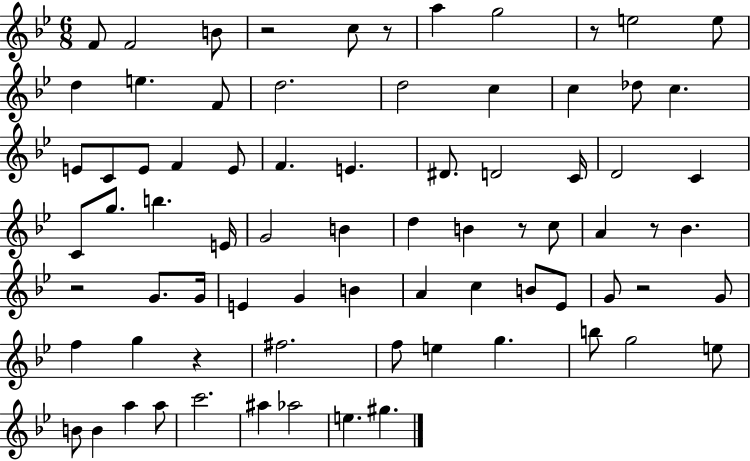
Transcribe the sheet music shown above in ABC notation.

X:1
T:
M:6/8
L:1/8
K:Bb
F F4 =B | z4 c z | a2 g4 | z =e4 =e |
d2 =e3 F | d6 | d4 c2 | c2 _d c3 |
=E C =E F2 =E | F3 =E3 | ^D3/2 =D4 C/2 | D4 C2 |
C g3/2 =b3 =E/2 | G4 =B2 | d2 =B2 z c | A2 z B3 |
z4 G3/2 G/2 | =E2 G2 =B2 | A2 c2 =B E | G z4 G |
f2 g2 z2 | ^f6 | f =e2 g3 | =b g4 =e |
=B =B2 a2 a | c'6 | ^a2 _a4 | =e3 ^g3 |]